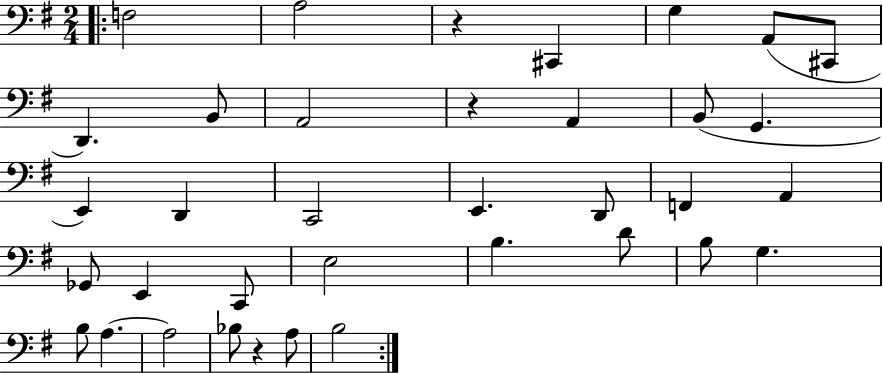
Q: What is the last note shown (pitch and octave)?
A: B3